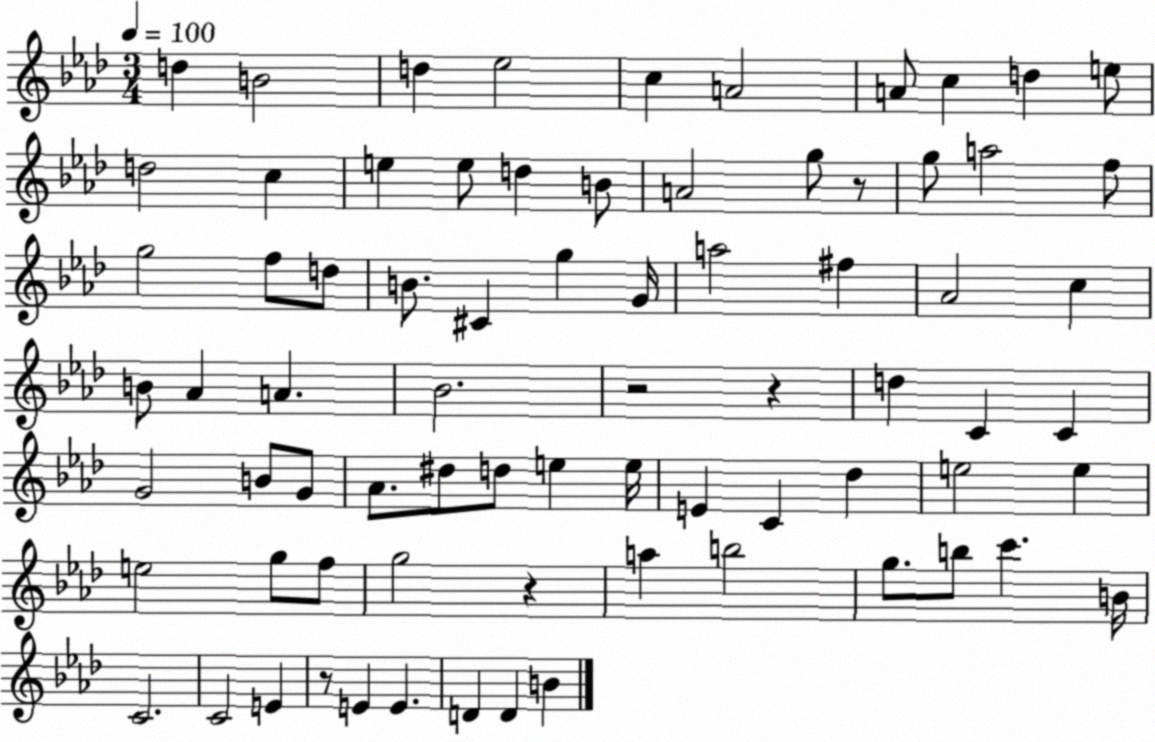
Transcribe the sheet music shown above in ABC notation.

X:1
T:
M:3/4
L:1/8
Q:1/4=100
K:Ab
=d2 =B4 | =d2 e4 | c2 =A4 | =A c2 =d2 =e |
=d4 c2 | =e2 =e =d2 =B | =A4 g z | g =a4 f |
g4 f =d | =B3/2 ^C2 g2 G/2 | =a4 ^f2 | A4 c2 |
=B A2 =A3 | B6 | z4 z2 | =d2 C2 C2 |
G4 =B G | A3/2 ^d =d =e2 =e/2 | =E2 C2 d2 | =e4 =e2 |
=e4 g f | g4 z2 | =a2 =b4 | g3/2 =b c'3 =B/2 |
C6 | C4 =E2 | z =E2 =E3 | =D2 =D2 =B2 |]